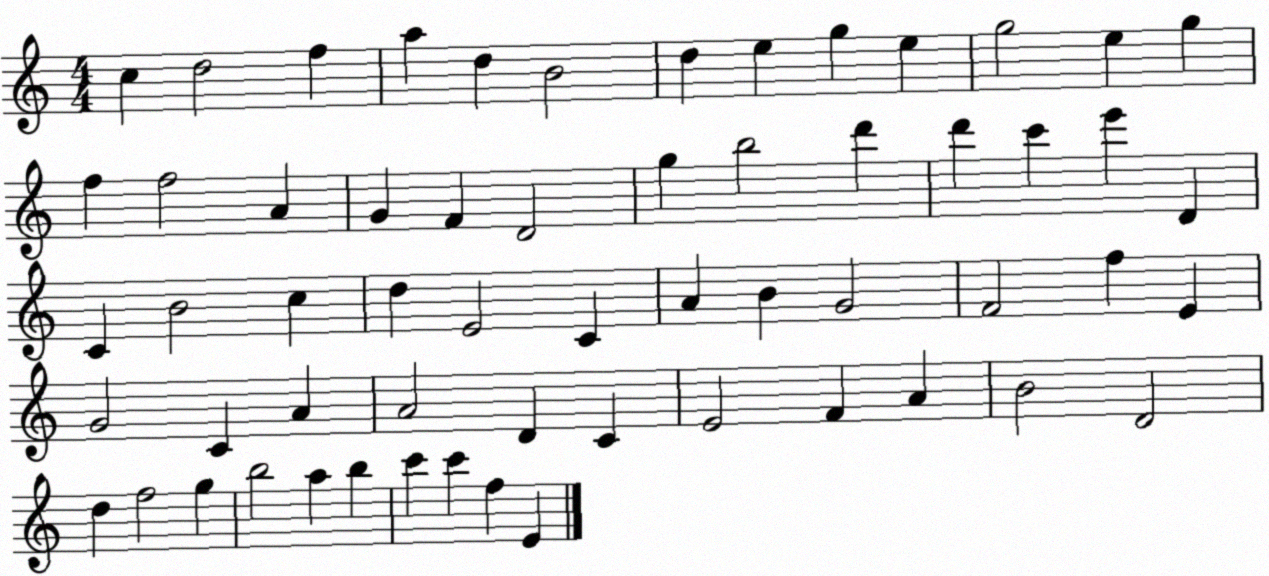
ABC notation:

X:1
T:
M:4/4
L:1/8
K:C
c2 d4 f2 | a2 d2 B4 | d2 e2 g2 e2 | g4 e2 g2 |
f2 f4 A2 | G2 F2 D4 | g2 b4 d'2 | d'2 c'2 e'2 D2 |
C2 B4 c2 | d2 E4 C2 | A2 B2 G4 | F4 f2 E2 |
G4 C2 A2 | A4 D2 C2 | E4 F2 A2 | B4 D4 |
d2 f4 g2 | b4 a2 b2 | c'2 c'2 f2 E2 |]